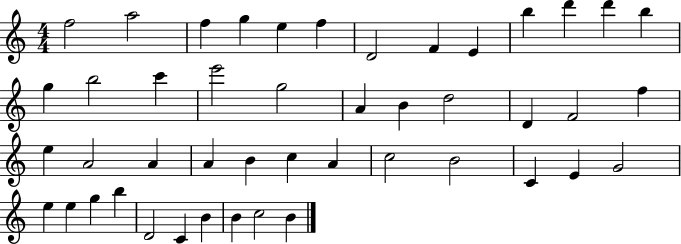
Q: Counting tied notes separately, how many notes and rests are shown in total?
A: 46